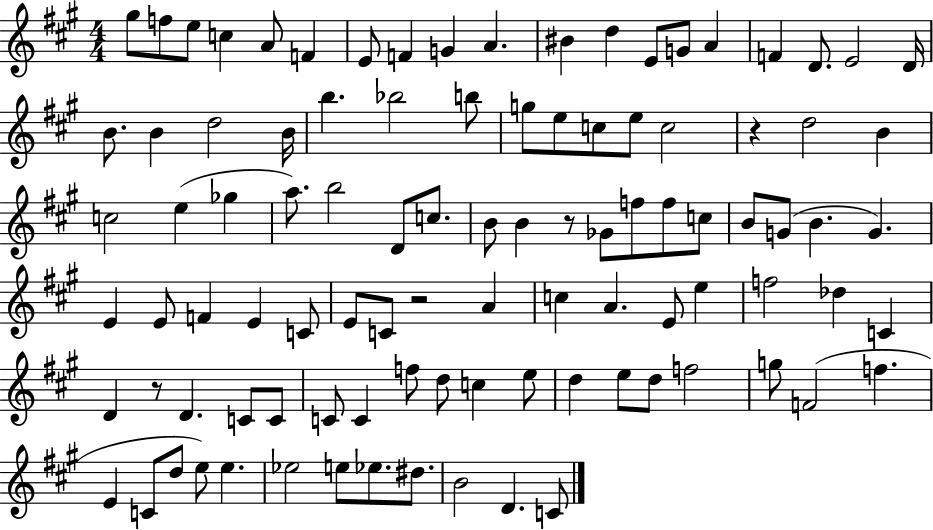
{
  \clef treble
  \numericTimeSignature
  \time 4/4
  \key a \major
  gis''8 f''8 e''8 c''4 a'8 f'4 | e'8 f'4 g'4 a'4. | bis'4 d''4 e'8 g'8 a'4 | f'4 d'8. e'2 d'16 | \break b'8. b'4 d''2 b'16 | b''4. bes''2 b''8 | g''8 e''8 c''8 e''8 c''2 | r4 d''2 b'4 | \break c''2 e''4( ges''4 | a''8.) b''2 d'8 c''8. | b'8 b'4 r8 ges'8 f''8 f''8 c''8 | b'8 g'8( b'4. g'4.) | \break e'4 e'8 f'4 e'4 c'8 | e'8 c'8 r2 a'4 | c''4 a'4. e'8 e''4 | f''2 des''4 c'4 | \break d'4 r8 d'4. c'8 c'8 | c'8 c'4 f''8 d''8 c''4 e''8 | d''4 e''8 d''8 f''2 | g''8 f'2( f''4. | \break e'4 c'8 d''8 e''8) e''4. | ees''2 e''8 ees''8. dis''8. | b'2 d'4. c'8 | \bar "|."
}